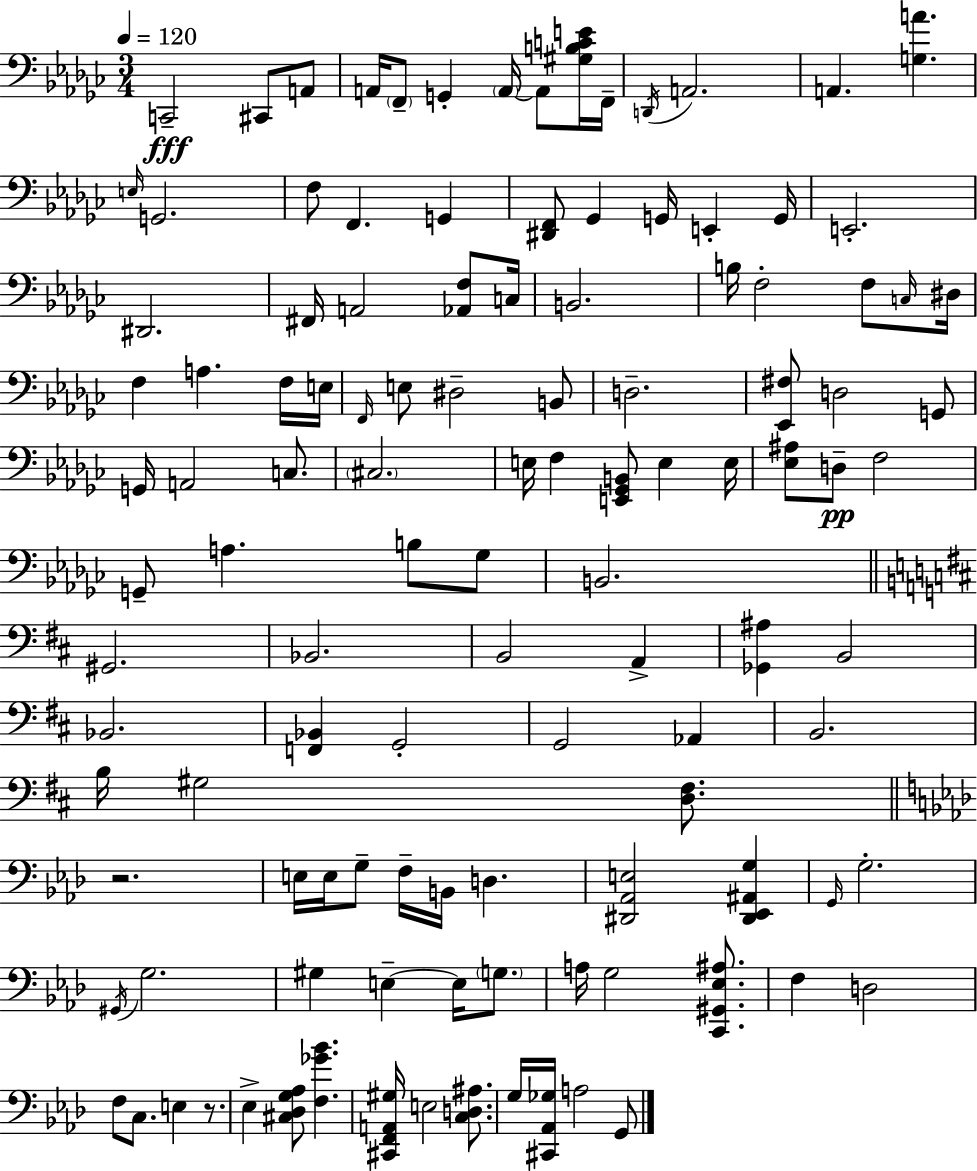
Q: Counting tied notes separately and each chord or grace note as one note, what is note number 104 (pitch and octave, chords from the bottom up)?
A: E3